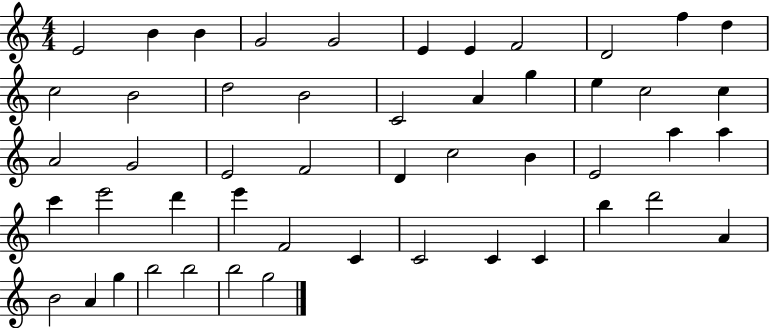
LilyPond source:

{
  \clef treble
  \numericTimeSignature
  \time 4/4
  \key c \major
  e'2 b'4 b'4 | g'2 g'2 | e'4 e'4 f'2 | d'2 f''4 d''4 | \break c''2 b'2 | d''2 b'2 | c'2 a'4 g''4 | e''4 c''2 c''4 | \break a'2 g'2 | e'2 f'2 | d'4 c''2 b'4 | e'2 a''4 a''4 | \break c'''4 e'''2 d'''4 | e'''4 f'2 c'4 | c'2 c'4 c'4 | b''4 d'''2 a'4 | \break b'2 a'4 g''4 | b''2 b''2 | b''2 g''2 | \bar "|."
}